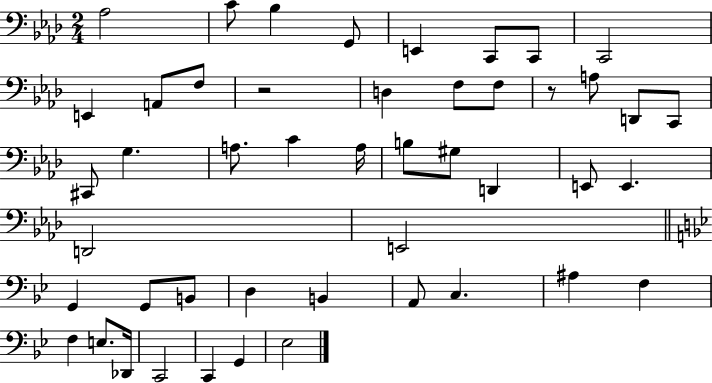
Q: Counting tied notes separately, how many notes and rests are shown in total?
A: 47